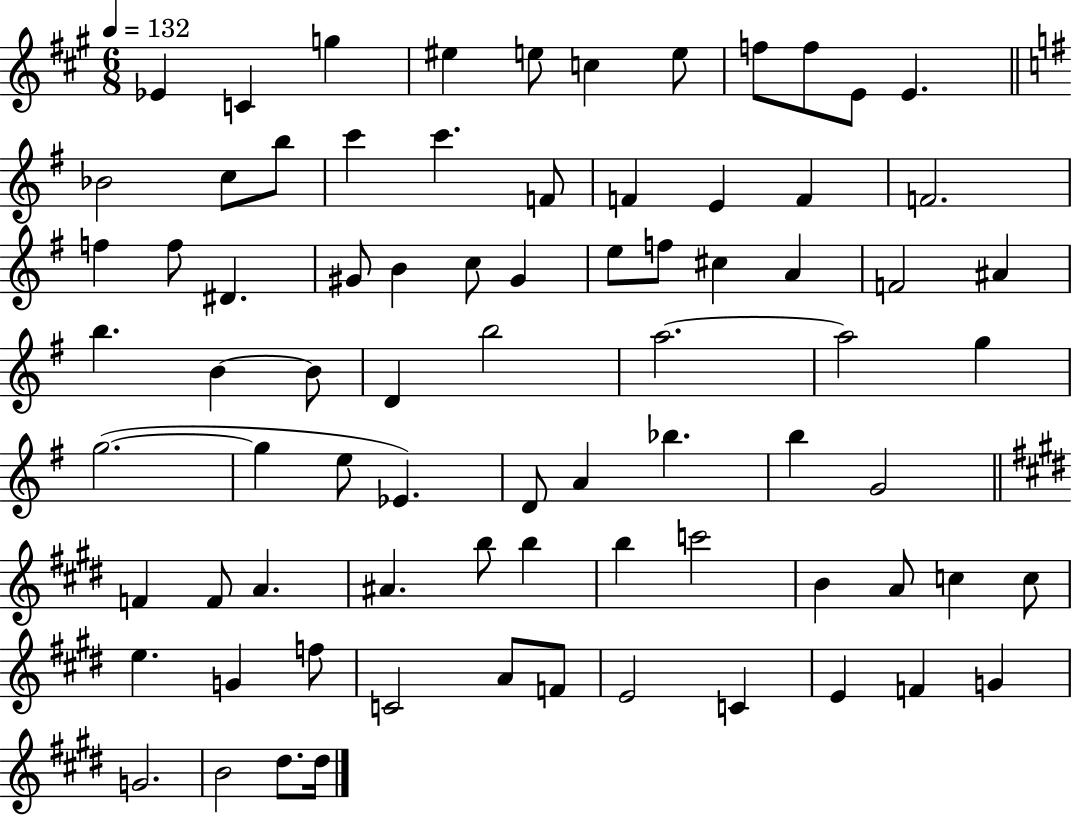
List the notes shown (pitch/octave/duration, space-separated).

Eb4/q C4/q G5/q E#5/q E5/e C5/q E5/e F5/e F5/e E4/e E4/q. Bb4/h C5/e B5/e C6/q C6/q. F4/e F4/q E4/q F4/q F4/h. F5/q F5/e D#4/q. G#4/e B4/q C5/e G#4/q E5/e F5/e C#5/q A4/q F4/h A#4/q B5/q. B4/q B4/e D4/q B5/h A5/h. A5/h G5/q G5/h. G5/q E5/e Eb4/q. D4/e A4/q Bb5/q. B5/q G4/h F4/q F4/e A4/q. A#4/q. B5/e B5/q B5/q C6/h B4/q A4/e C5/q C5/e E5/q. G4/q F5/e C4/h A4/e F4/e E4/h C4/q E4/q F4/q G4/q G4/h. B4/h D#5/e. D#5/s